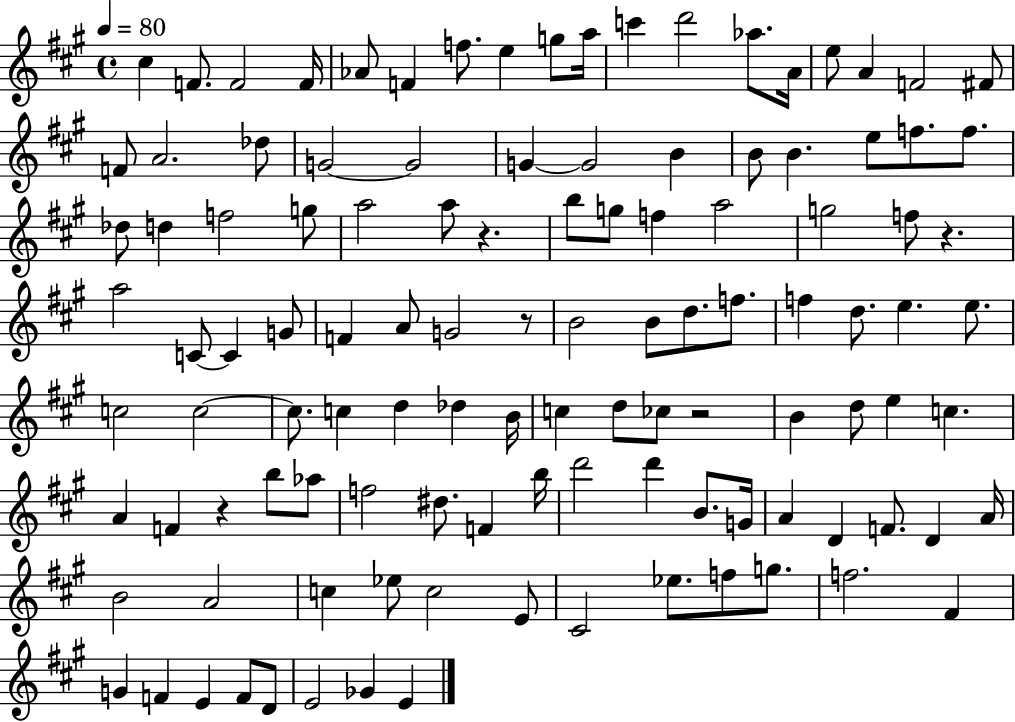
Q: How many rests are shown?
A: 5